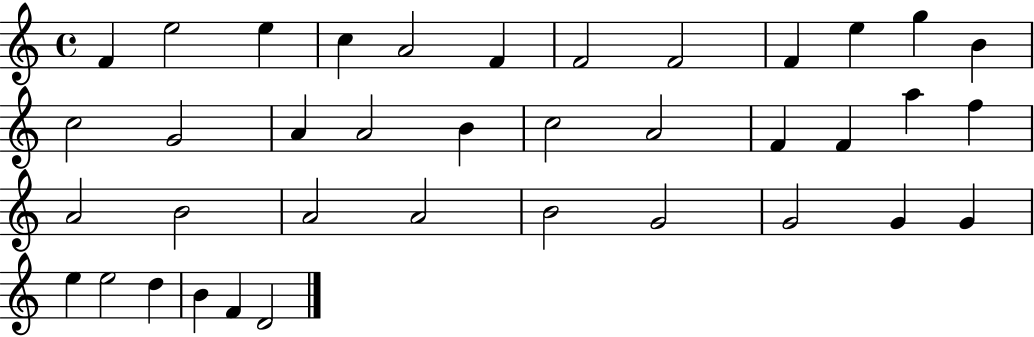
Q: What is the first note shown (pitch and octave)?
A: F4